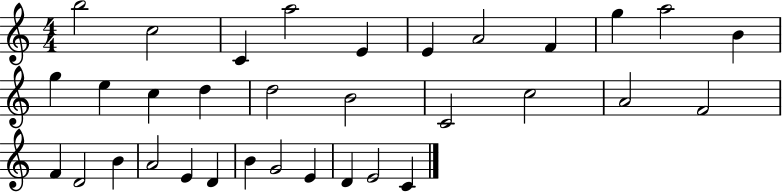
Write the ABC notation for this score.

X:1
T:
M:4/4
L:1/8
K:C
b4 c4 | C2 a4 E2 | E2 A4 F2 | g2 a4 B2 |
g2 e2 c2 d2 | d4 B4 | C4 c4 | A4 F4 |
F2 D4 B2 | A4 E2 D2 | B2 G4 E2 | D2 E4 C2 |]